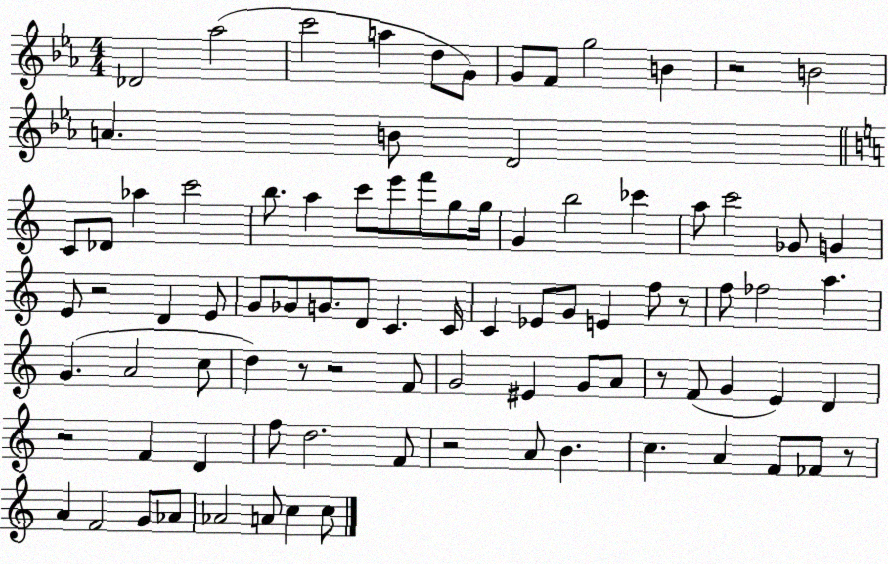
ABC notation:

X:1
T:
M:4/4
L:1/8
K:Eb
_D4 (a4 | c'4 =a2 d G) | G F g4 =B2 | z4 =B4 |
=A3 =B D4 ||
K:C
C _D _a2 c'4 | b3/2 a2 c' e' f' g g/2 | G2 b4 _c'2 | a c'4 _G =G2 |
E z4 D2 E | G _G =G3/2 D C3 C/2 | C2 _E G =E2 f z | f _f4 a3 |
(G3 A4 c | d2) z z4 F | G4 ^E2 G A | z (F G2 E2) D2 |
z4 F2 D2 | f d6 F | z4 A B3 | c3 A2 F _F z |
A2 F4 G _A | _A4 =A c2 c |]